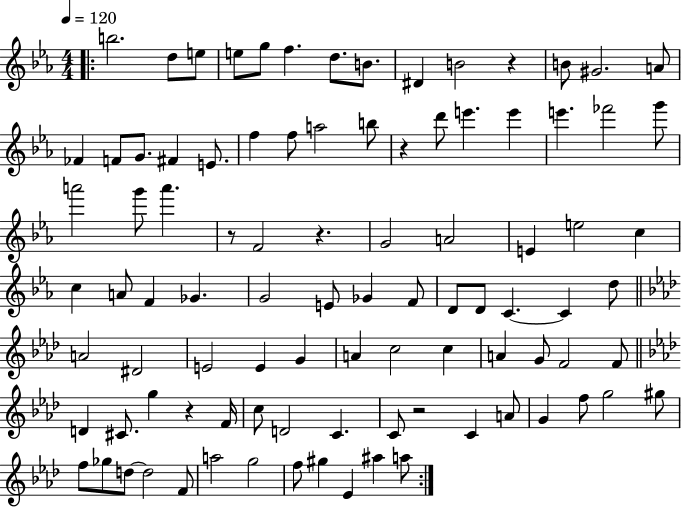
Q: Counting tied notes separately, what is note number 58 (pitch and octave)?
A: C5